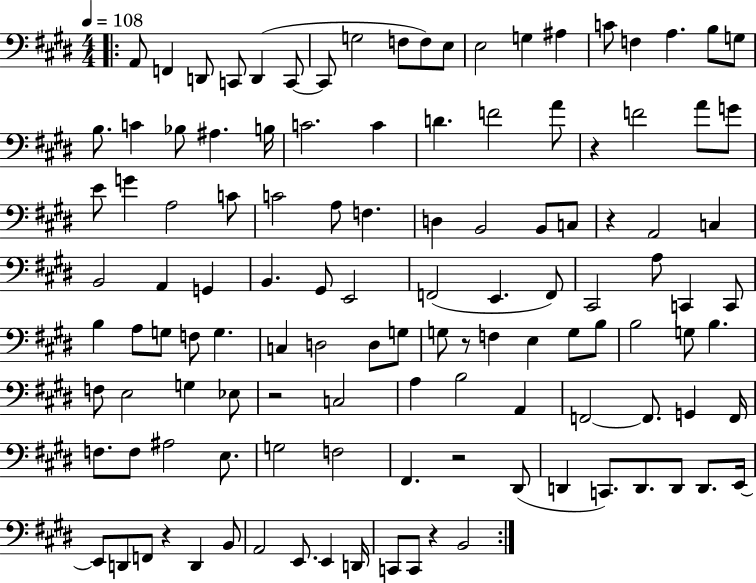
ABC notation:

X:1
T:
M:4/4
L:1/8
Q:1/4=108
K:E clef=bass
|: A,, =F,,2 =D,, =C,, (=D,,2 =C,,- | =C,, =G,4 =F, =F,) E, | E,4 =G,2 ^A,2 | =C =F,2 A,3 B, =G, |
B,3/2 =C2 _B, ^A,3 =B,/2 | =C6 =C2 | =D3 =F4 A | z2 =F4 A =G |
E =G2 A,4 =C | =C4 A, =F,3 | =D,2 B,,4 B,, =C, | z2 A,,4 =C,2 |
B,,4 A,,2 =G,,2 | B,,3 G,, E,,4 | (=F,,4 E,,3 =F,,) | C,,4 A, =C,,2 =C,, |
B,2 A, =G, =F, =G,3 | =C,2 =D,4 =D, =G, | =G, z =F,2 E,2 =G, B, | B,4 =G, B,3 |
=F, E,4 =G,2 _E, | z4 =C,4 | A,2 B,4 A,,2 | =F,,4- =F,,3/2 =G,,2 =F,,/2 |
=F,3/2 =F, ^A,4 E,3/2 | =G,4 =F,4 | F,,3 z4 (D,, | =D,,2 =C,,3/2) =D,,3/2 =D,, =D,,3/2 E,,/2- |
E,, =D,, =F,, z2 =D,,2 B,, | A,,4 E,,3/2 E,,2 =D,,/2 | =C,, =C,, z2 B,,4 :|